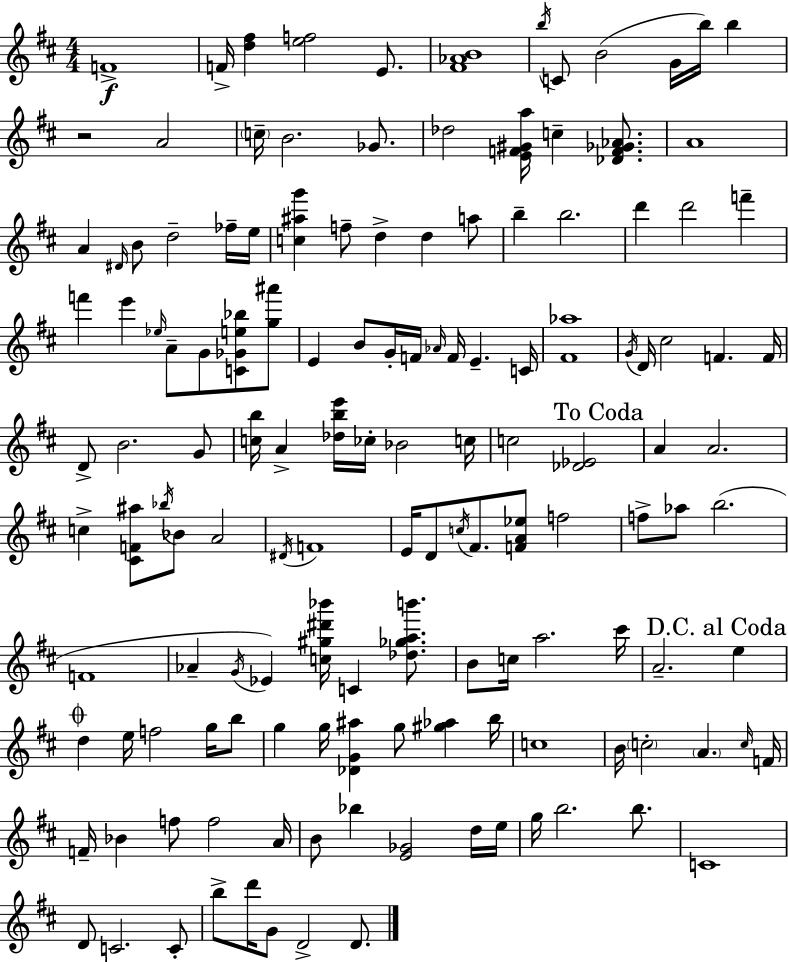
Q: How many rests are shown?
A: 1